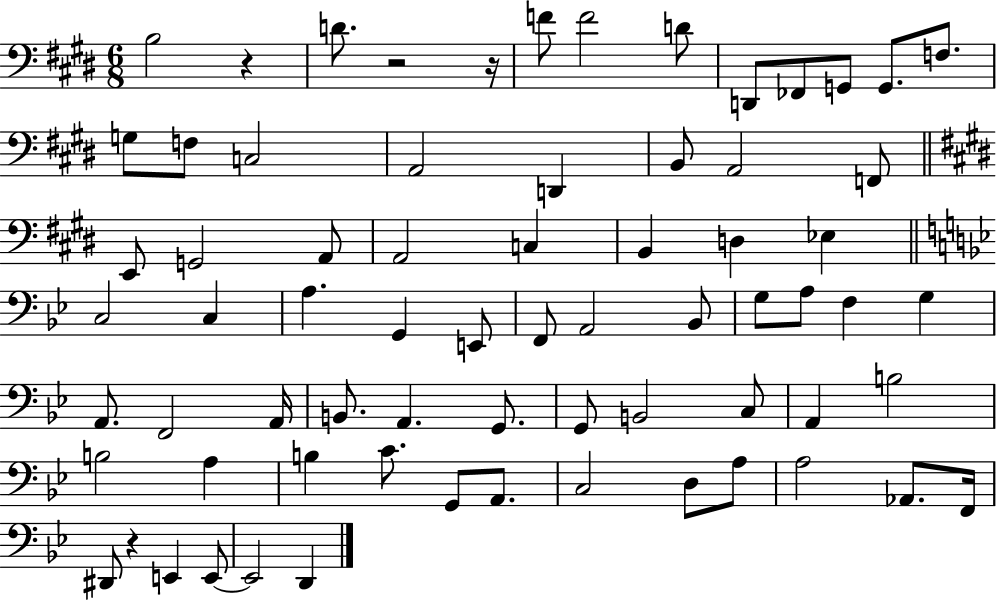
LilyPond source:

{
  \clef bass
  \numericTimeSignature
  \time 6/8
  \key e \major
  b2 r4 | d'8. r2 r16 | f'8 f'2 d'8 | d,8 fes,8 g,8 g,8. f8. | \break g8 f8 c2 | a,2 d,4 | b,8 a,2 f,8 | \bar "||" \break \key e \major e,8 g,2 a,8 | a,2 c4 | b,4 d4 ees4 | \bar "||" \break \key bes \major c2 c4 | a4. g,4 e,8 | f,8 a,2 bes,8 | g8 a8 f4 g4 | \break a,8. f,2 a,16 | b,8. a,4. g,8. | g,8 b,2 c8 | a,4 b2 | \break b2 a4 | b4 c'8. g,8 a,8. | c2 d8 a8 | a2 aes,8. f,16 | \break dis,8 r4 e,4 e,8~ | e,2 d,4 | \bar "|."
}